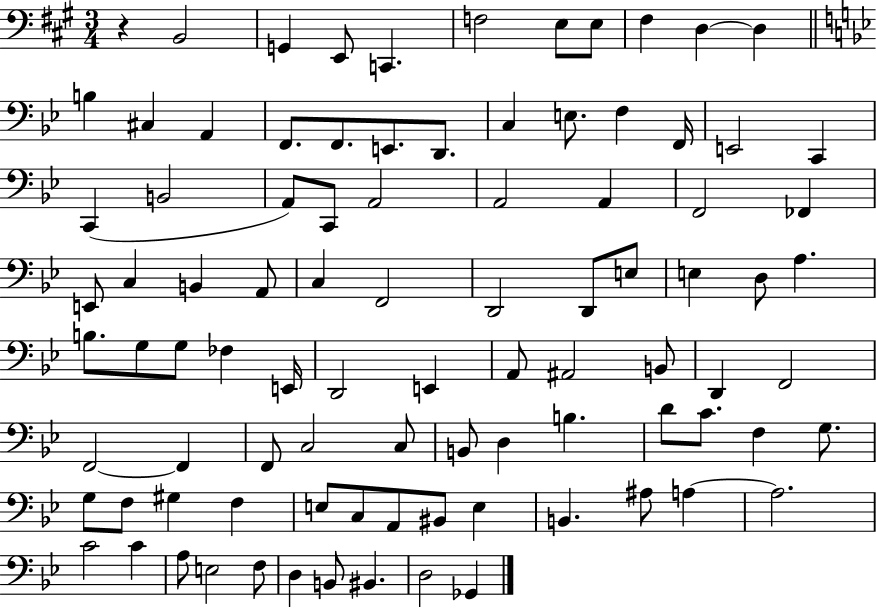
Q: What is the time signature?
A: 3/4